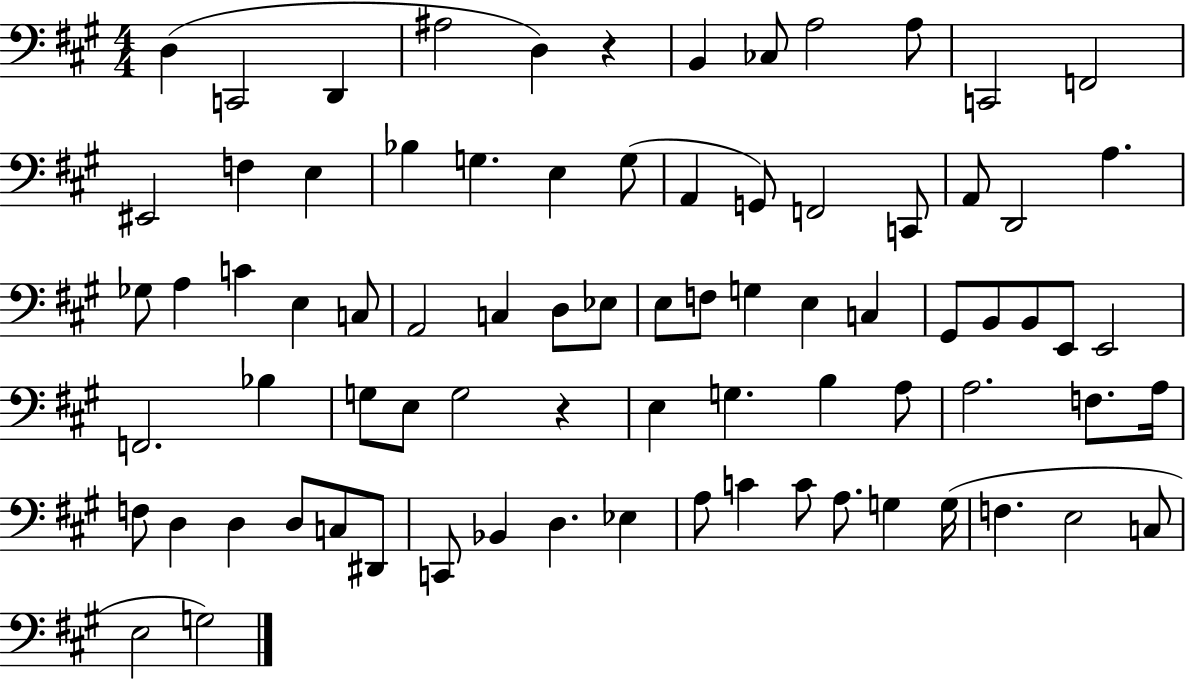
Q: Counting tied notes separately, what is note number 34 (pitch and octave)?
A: Eb3